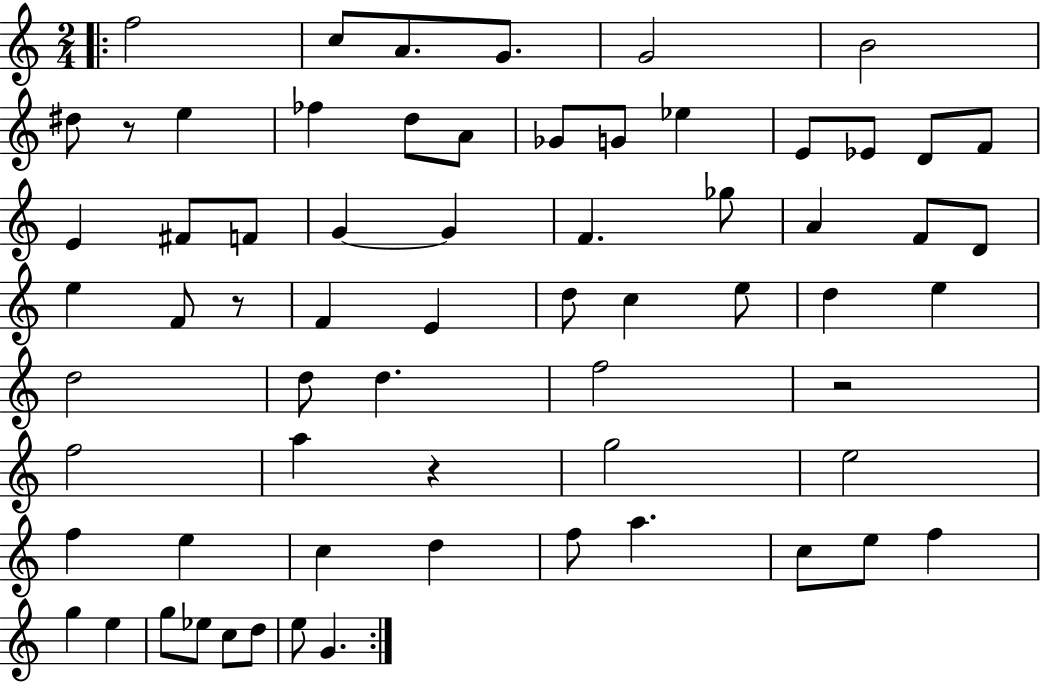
{
  \clef treble
  \numericTimeSignature
  \time 2/4
  \key c \major
  \repeat volta 2 { \bar ".|:" f''2 | c''8 a'8. g'8. | g'2 | b'2 | \break dis''8 r8 e''4 | fes''4 d''8 a'8 | ges'8 g'8 ees''4 | e'8 ees'8 d'8 f'8 | \break e'4 fis'8 f'8 | g'4~ g'4 | f'4. ges''8 | a'4 f'8 d'8 | \break e''4 f'8 r8 | f'4 e'4 | d''8 c''4 e''8 | d''4 e''4 | \break d''2 | d''8 d''4. | f''2 | r2 | \break f''2 | a''4 r4 | g''2 | e''2 | \break f''4 e''4 | c''4 d''4 | f''8 a''4. | c''8 e''8 f''4 | \break g''4 e''4 | g''8 ees''8 c''8 d''8 | e''8 g'4. | }
}